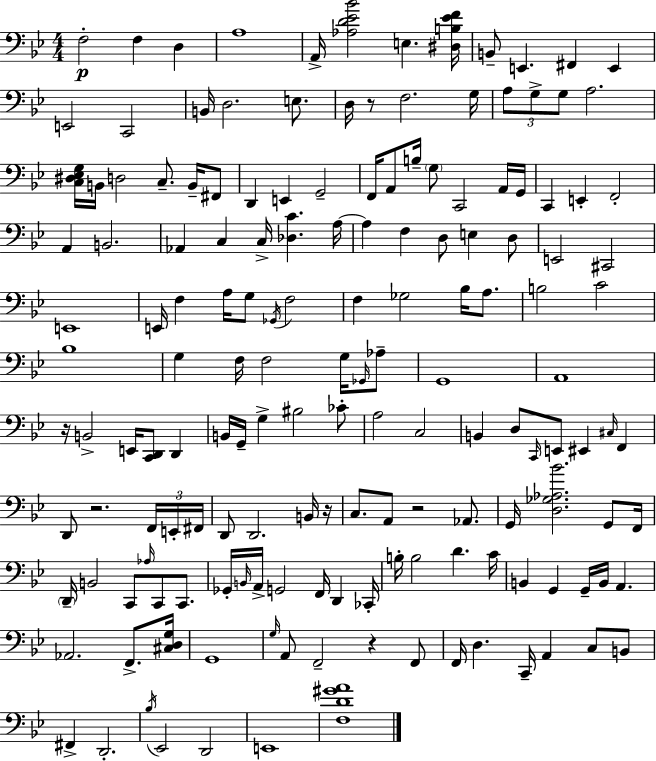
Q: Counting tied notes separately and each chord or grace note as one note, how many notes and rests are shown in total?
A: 160